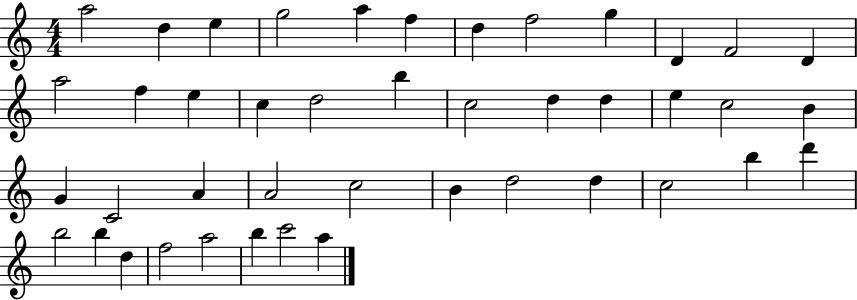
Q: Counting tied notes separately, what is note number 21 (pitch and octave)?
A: D5